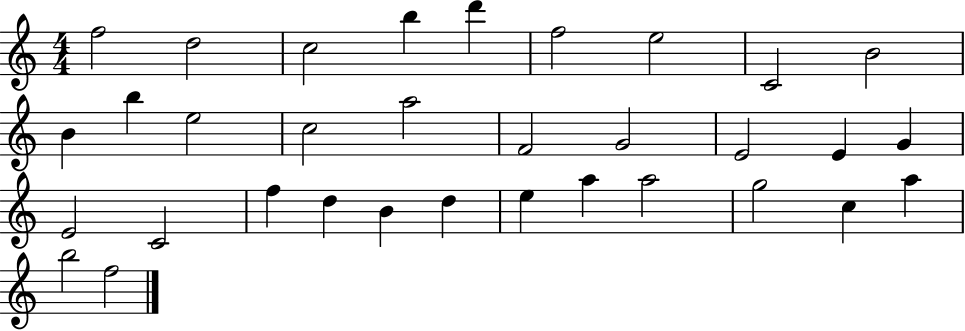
X:1
T:
M:4/4
L:1/8
K:C
f4 d4 | c4 b2 d'2 | f4 e4 | C4 B4 |
B2 b2 e4 | c4 a4 | F4 G4 | E4 E2 G2 |
E4 C4 | f2 d2 B2 d2 | e2 a2 a4 | g4 c2 a2 |
b4 f4 |]